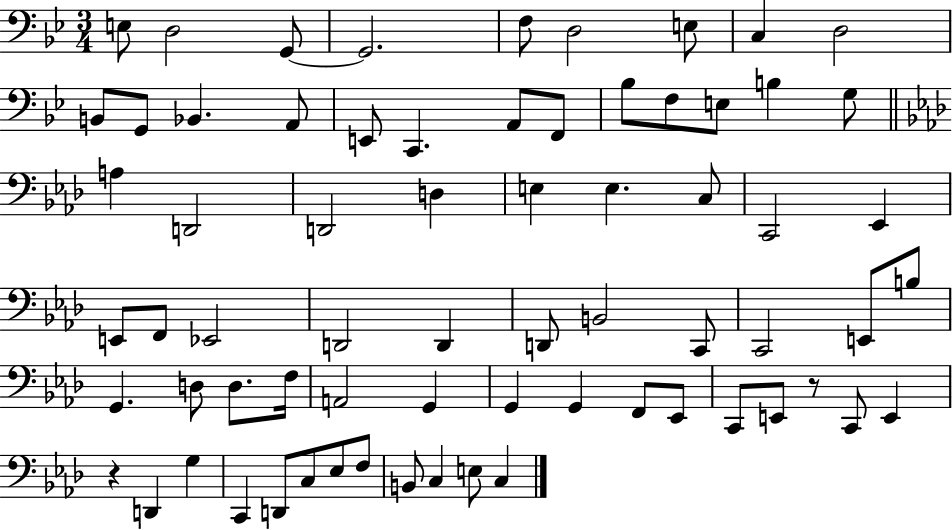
X:1
T:
M:3/4
L:1/8
K:Bb clef=bass
=E, D,4 G,,- | G,,6 | F, D,4 =E, | C,2 D,4 |
=B,, G,, _B,,3 A,, | =E,, C,,3 A,, F,, | B, F, =E, =B,2 G, ||
K:Fm clef=bass
=A,2 =D,,4 | =D,,4 =D,2 | =E,2 =E,3 C, | C,,4 E,,2 |
=E,, F,, _E,,4 | =D,,4 =D,,2 | =D,, =B,,4 C,, | C,,4 =E,, =B, |
G,,3 =D, =D,3/2 F,/2 | =A,,4 G,,2 | G,,2 G,,2 F,, E,, | C,, =E,, z C,, =E,,2 |
z2 =D,,2 G,2 | C,,2 =D,, C, E, F, | =B,, C,2 =E, C,2 |]